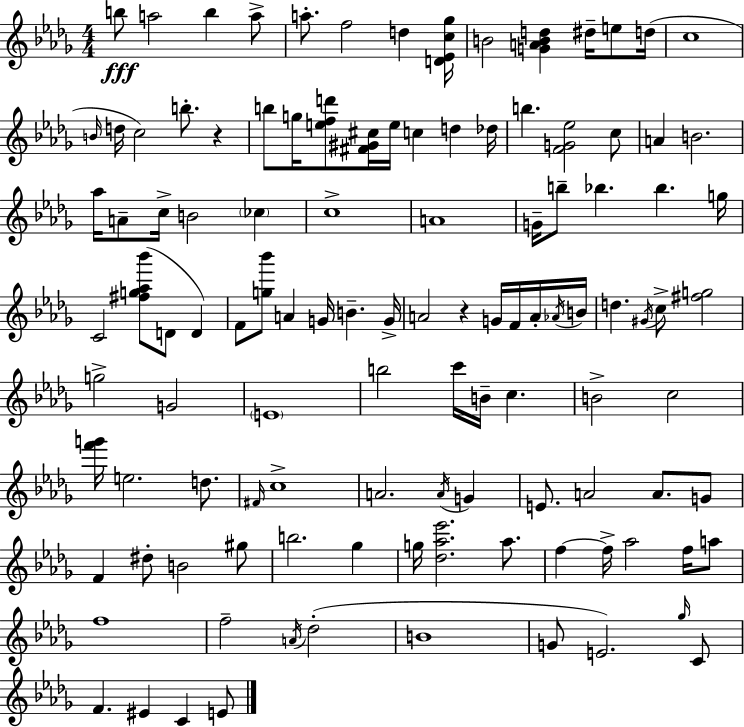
B5/e A5/h B5/q A5/e A5/e. F5/h D5/q [D4,Eb4,C5,Gb5]/s B4/h [G4,A4,B4,D5]/q D#5/s E5/e D5/s C5/w {B4/s} D5/s C5/h B5/e. R/q B5/e G5/s [E5,F5,D6]/e [F#4,G#4,C#5]/s E5/s C5/q D5/q Db5/s B5/q. [F4,G4,Eb5]/h C5/e A4/q B4/h. Ab5/s A4/e C5/s B4/h Cb5/q C5/w A4/w G4/s B5/e Bb5/q. Bb5/q. G5/s C4/h [F#5,G5,Ab5,Bb6]/e D4/e D4/q F4/e [G5,Bb6]/e A4/q G4/s B4/q. G4/s A4/h R/q G4/s F4/s A4/s {Ab4/s} B4/s D5/q. {G#4/s} C5/e [F#5,G5]/h G5/h G4/h E4/w B5/h C6/s B4/s C5/q. B4/h C5/h [F6,G6]/s E5/h. D5/e. {F#4/s} C5/w A4/h. {A4/s} G4/q E4/e. A4/h A4/e. G4/e F4/q D#5/e B4/h G#5/e B5/h. Gb5/q G5/s [Db5,Ab5,Eb6]/h. Ab5/e. F5/q F5/s Ab5/h F5/s A5/e F5/w F5/h {A4/s} Db5/h B4/w G4/e E4/h. {Gb5/s} C4/e F4/q. E#4/q C4/q E4/e